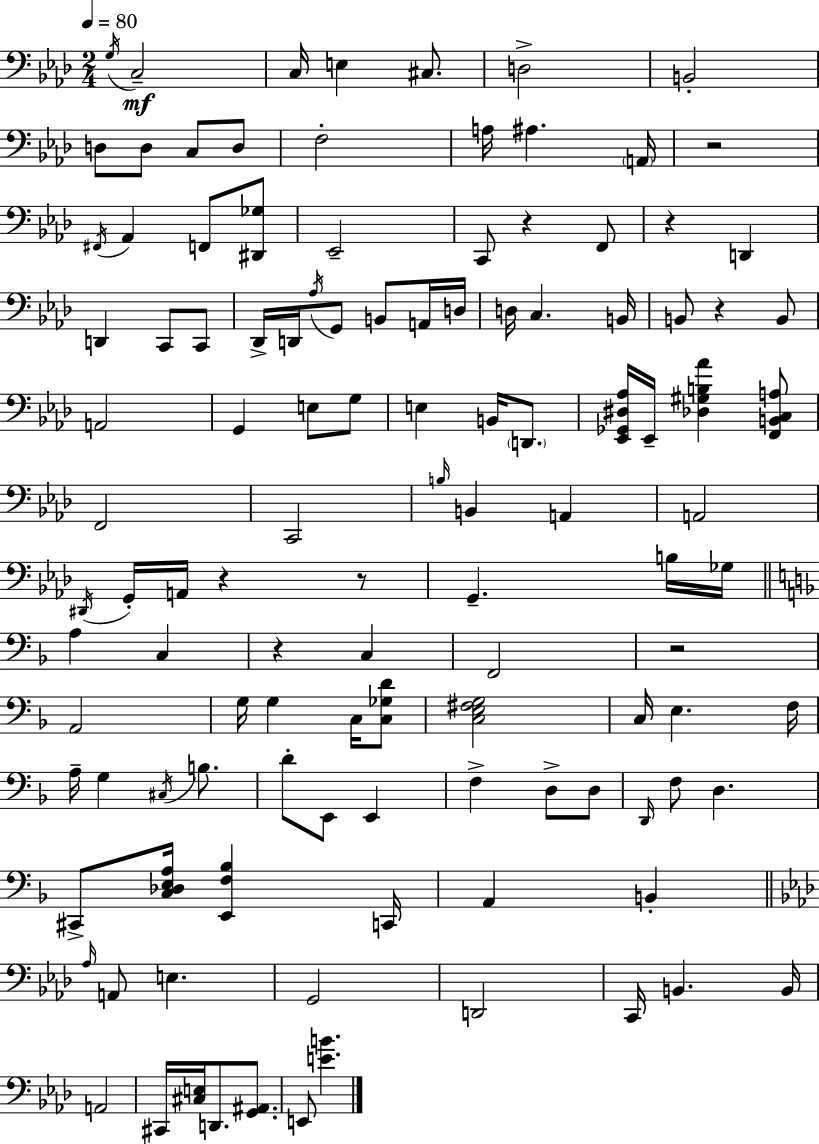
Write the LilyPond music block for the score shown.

{
  \clef bass
  \numericTimeSignature
  \time 2/4
  \key f \minor
  \tempo 4 = 80
  \acciaccatura { g16 }\mf c2-- | c16 e4 cis8. | d2-> | b,2-. | \break d8 d8 c8 d8 | f2-. | a16 ais4. \parenthesize a,16 | r2 | \break \acciaccatura { fis,16 } aes,4 f,8 <dis, ges>8 | ees,2-- | c,8 r4 f,8 | r4 d,4 | \break d,4 c,8 c,8 | des,16-> d,16 \acciaccatura { aes16 } g,8 b,8 a,16 d16 | d16 c4. b,16 | b,8 r4 b,8 | \break a,2 | g,4 e8 g8 | e4 b,16 \parenthesize d,8. | <ees, ges, dis aes>16 ees,16-- <des gis b aes'>4 <f, b, c a>8 | \break f,2 | c,2 | \grace { b16 } b,4 a,4 | a,2 | \break \acciaccatura { dis,16 } g,16-. a,16 r4 r8 | g,4.-- b16 ges16 | \bar "||" \break \key d \minor a4 c4 | r4 c4 | f,2 | r2 | \break a,2 | g16 g4 c16 <c ges d'>8 | <c e fis g>2 | c16 e4. f16 | \break a16-- g4 \acciaccatura { cis16 } b8. | d'8-. e,8 e,4 | f4-> d8-> d8 | \grace { d,16 } f8 d4. | \break cis,8-> <c des e a>16 <e, f bes>4 c,16 | a,4 b,4-. | \bar "||" \break \key f \minor \grace { aes16 } a,8 e4. | g,2 | d,2 | c,16 b,4. b,16 | \break a,2 | cis,16 <cis e>16 d,8. <g, ais,>8. | e,8 <e' b'>4. | \bar "|."
}